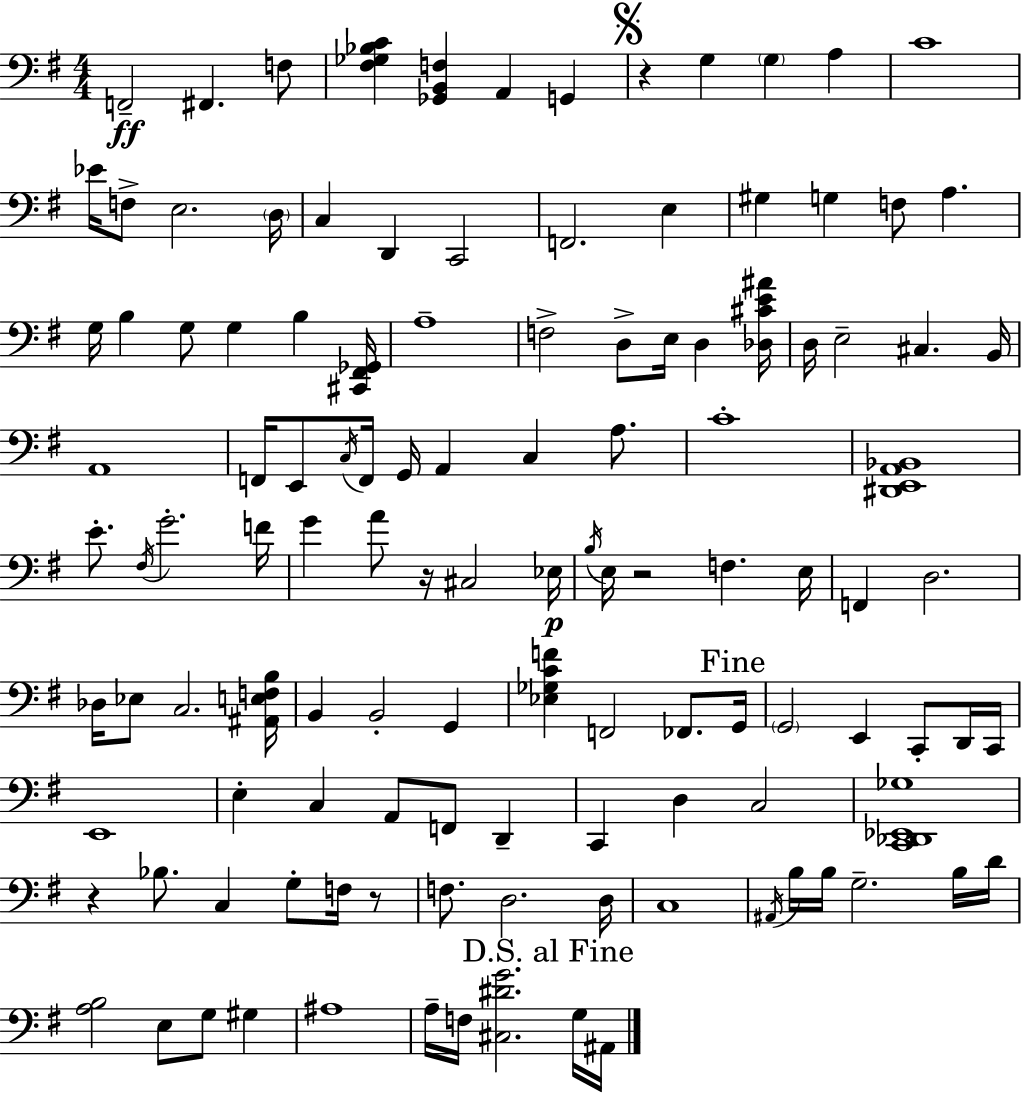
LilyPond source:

{
  \clef bass
  \numericTimeSignature
  \time 4/4
  \key g \major
  f,2--\ff fis,4. f8 | <fis ges bes c'>4 <ges, b, f>4 a,4 g,4 | \mark \markup { \musicglyph "scripts.segno" } r4 g4 \parenthesize g4 a4 | c'1 | \break ees'16 f8-> e2. \parenthesize d16 | c4 d,4 c,2 | f,2. e4 | gis4 g4 f8 a4. | \break g16 b4 g8 g4 b4 <cis, fis, ges,>16 | a1-- | f2-> d8-> e16 d4 <des cis' e' ais'>16 | d16 e2-- cis4. b,16 | \break a,1 | f,16 e,8 \acciaccatura { c16 } f,16 g,16 a,4 c4 a8. | c'1-. | <dis, e, a, bes,>1 | \break e'8.-. \acciaccatura { fis16 } g'2.-. f'16 | g'4 a'8 r16 cis2 ees16\p | \acciaccatura { b16 } e16 r2 f4. e16 | f,4 d2. | \break des16 ees8 c2. <ais, e f b>16 | b,4 b,2-. g,4 | <ees ges c' f'>4 f,2 fes,8. g,16 | \once \override Score.RehearsalMark.break-visibility = #begin-of-line-invisible \once \override Score.RehearsalMark.self-alignment-X = #RIGHT \mark "Fine" \parenthesize g,2 e,4 c,8-. d,16 c,16 | \break e,1 | e4-. c4 a,8 f,8 d,4-- | c,4 d4 c2 | <c, des, ees, ges>1 | \break r4 bes8. c4 g8-. f16 r8 | f8. d2. d16 | c1 | \acciaccatura { ais,16 } b16 b16 g2.-- b16 d'16 | \break <a b>2 e8 g8 gis4 | ais1 | a16-- f16 <cis dis' g'>2. g16 ais,16 | \once \override Score.RehearsalMark.break-visibility = #begin-of-line-invisible \once \override Score.RehearsalMark.self-alignment-X = #RIGHT \mark "D.S. al Fine" \bar "|."
}